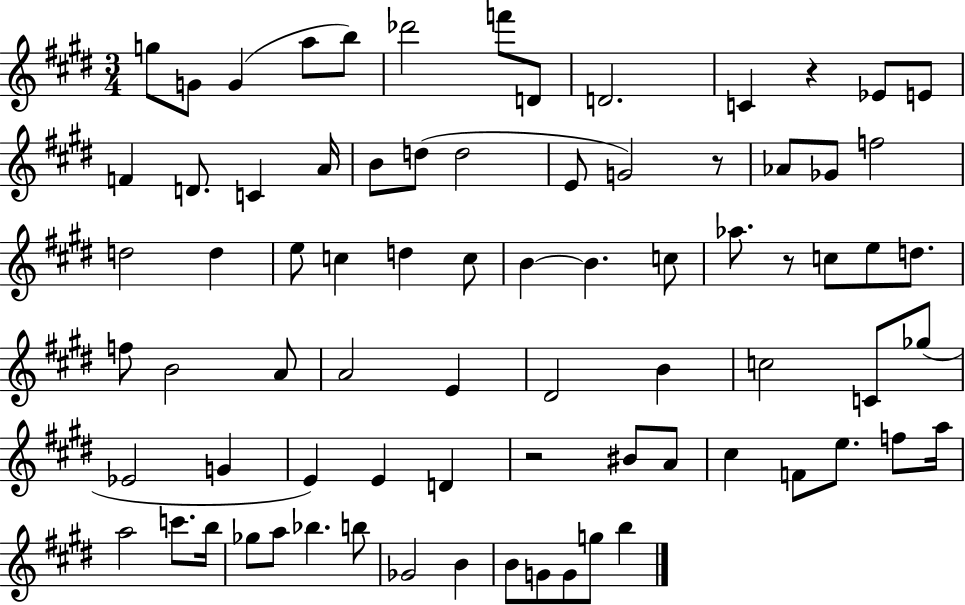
{
  \clef treble
  \numericTimeSignature
  \time 3/4
  \key e \major
  g''8 g'8 g'4( a''8 b''8) | des'''2 f'''8 d'8 | d'2. | c'4 r4 ees'8 e'8 | \break f'4 d'8. c'4 a'16 | b'8 d''8( d''2 | e'8 g'2) r8 | aes'8 ges'8 f''2 | \break d''2 d''4 | e''8 c''4 d''4 c''8 | b'4~ b'4. c''8 | aes''8. r8 c''8 e''8 d''8. | \break f''8 b'2 a'8 | a'2 e'4 | dis'2 b'4 | c''2 c'8 ges''8( | \break ees'2 g'4 | e'4) e'4 d'4 | r2 bis'8 a'8 | cis''4 f'8 e''8. f''8 a''16 | \break a''2 c'''8. b''16 | ges''8 a''8 bes''4. b''8 | ges'2 b'4 | b'8 g'8 g'8 g''8 b''4 | \break \bar "|."
}